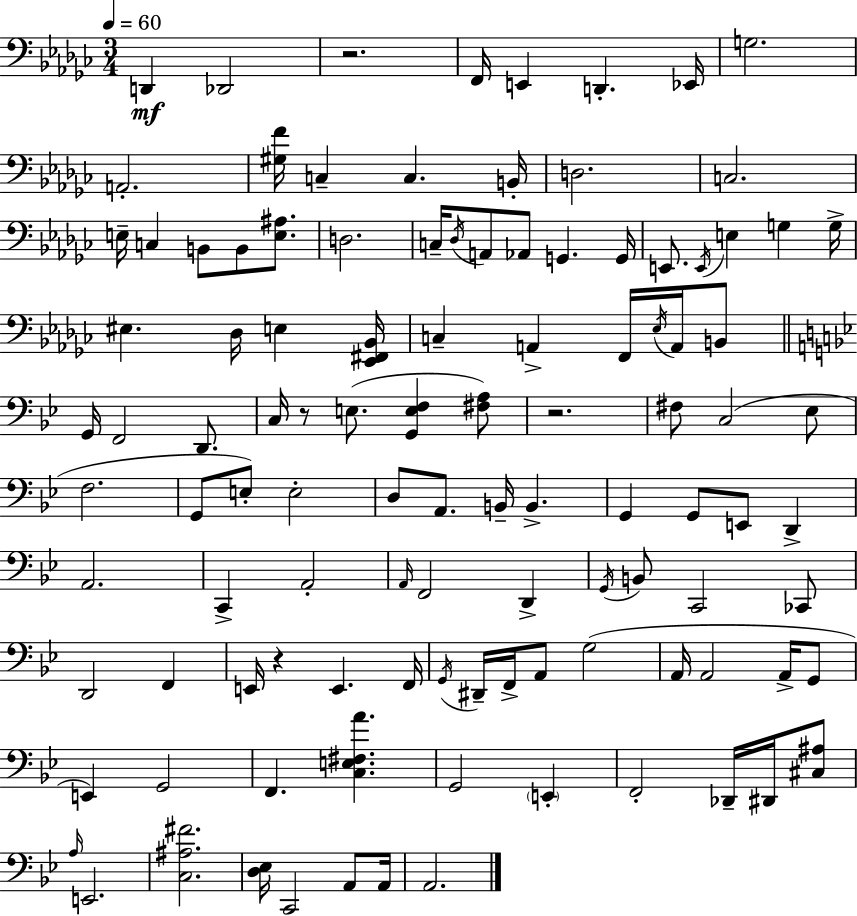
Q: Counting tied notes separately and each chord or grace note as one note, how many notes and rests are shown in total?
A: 109